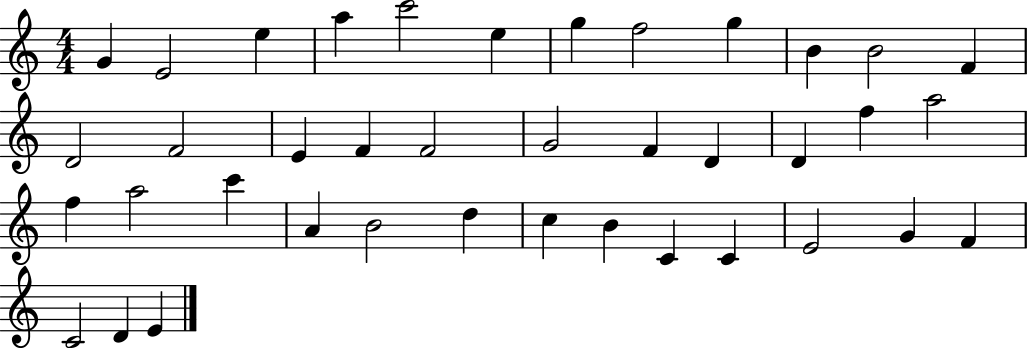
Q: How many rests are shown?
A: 0